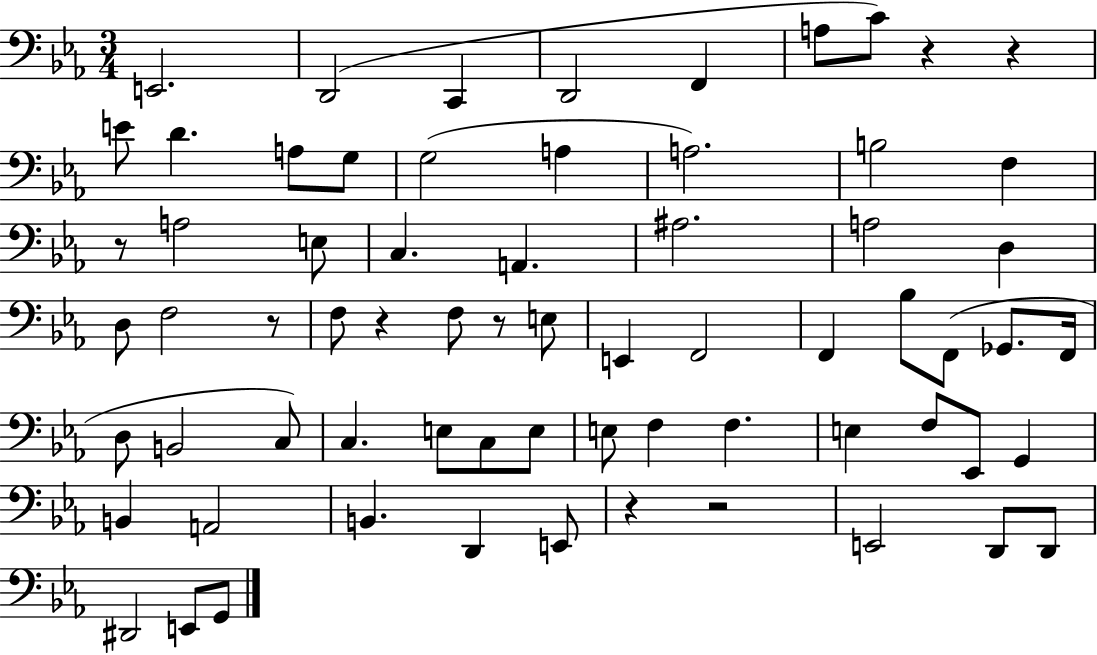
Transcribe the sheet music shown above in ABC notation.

X:1
T:
M:3/4
L:1/8
K:Eb clef=bass
=E,,6 | (D,,4 C,,2 | D,,4 F,,2 | =A, C) z2 z2 |
=E D3 =A, G, | (G,4 =A,2 | =A,6) | =B,4 F,2 |
z =A,4 =E, | C,3 =A,,3 | ^A,6 | =A,4 D,2 |
D, F,4 z | F, z2 F, z =E, | =E,,2 F,,4 | F,,2 B, (F,, _G,,3/2 F,,/2 |
D, =B,,4 C,) | C,3 =E, C, =E, | =E, F,2 F,3 | =E,2 F, _E,, G,,2 |
=B,,2 =A,,4 | =B,,3 D,,2 =E,, | z2 z4 | =E,,4 D,, D,, |
^D,,4 =E,, G,, |]